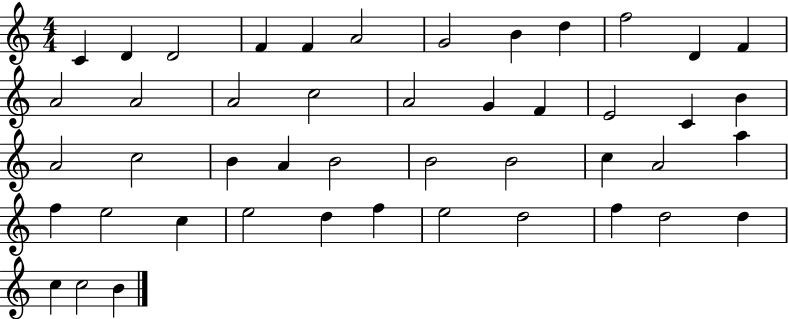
{
  \clef treble
  \numericTimeSignature
  \time 4/4
  \key c \major
  c'4 d'4 d'2 | f'4 f'4 a'2 | g'2 b'4 d''4 | f''2 d'4 f'4 | \break a'2 a'2 | a'2 c''2 | a'2 g'4 f'4 | e'2 c'4 b'4 | \break a'2 c''2 | b'4 a'4 b'2 | b'2 b'2 | c''4 a'2 a''4 | \break f''4 e''2 c''4 | e''2 d''4 f''4 | e''2 d''2 | f''4 d''2 d''4 | \break c''4 c''2 b'4 | \bar "|."
}